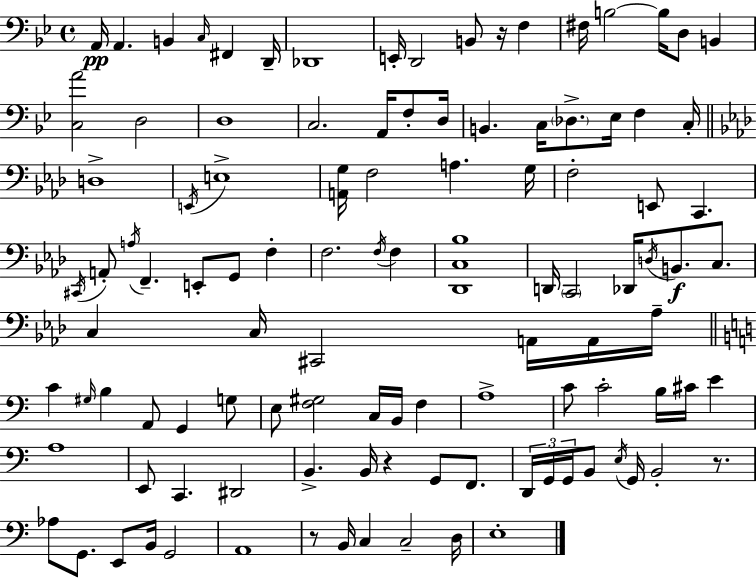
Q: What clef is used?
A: bass